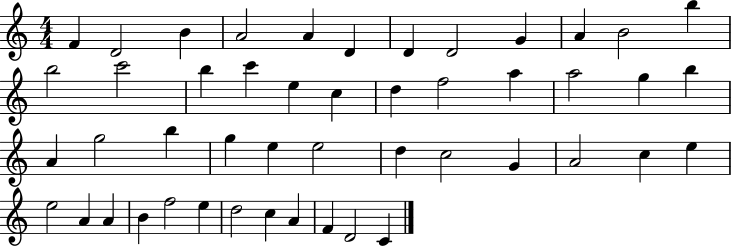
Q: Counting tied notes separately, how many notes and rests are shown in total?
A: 48